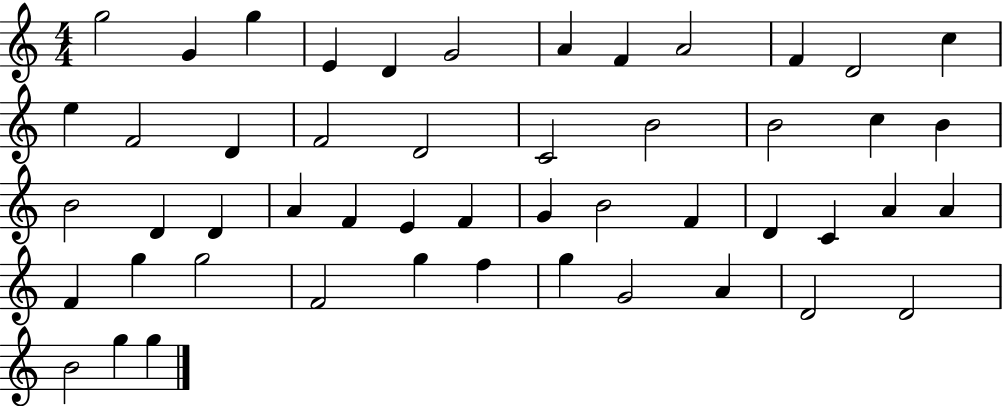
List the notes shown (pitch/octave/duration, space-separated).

G5/h G4/q G5/q E4/q D4/q G4/h A4/q F4/q A4/h F4/q D4/h C5/q E5/q F4/h D4/q F4/h D4/h C4/h B4/h B4/h C5/q B4/q B4/h D4/q D4/q A4/q F4/q E4/q F4/q G4/q B4/h F4/q D4/q C4/q A4/q A4/q F4/q G5/q G5/h F4/h G5/q F5/q G5/q G4/h A4/q D4/h D4/h B4/h G5/q G5/q